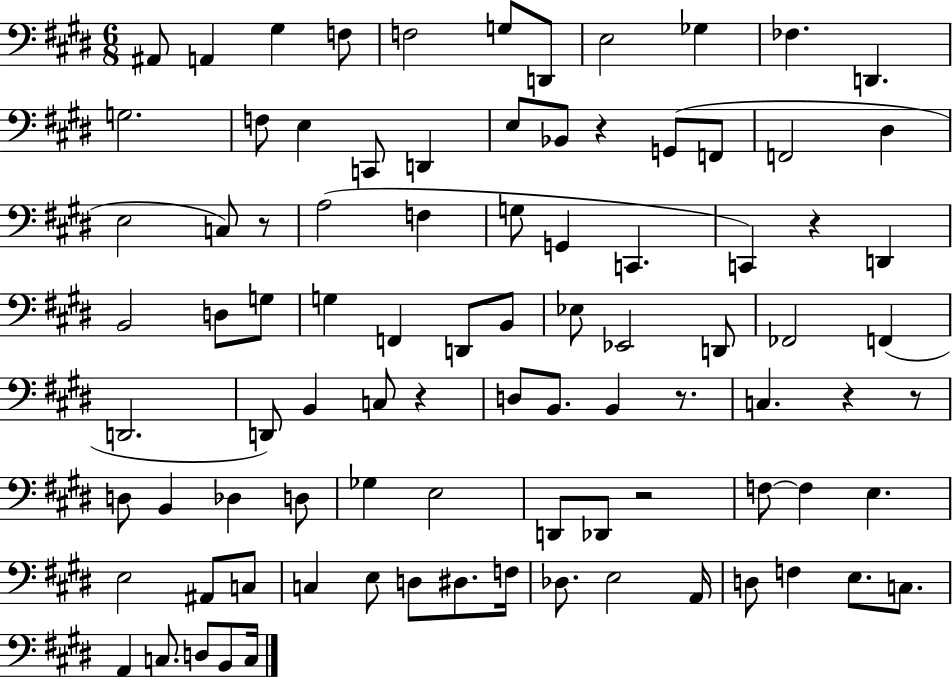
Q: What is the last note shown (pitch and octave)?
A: C3